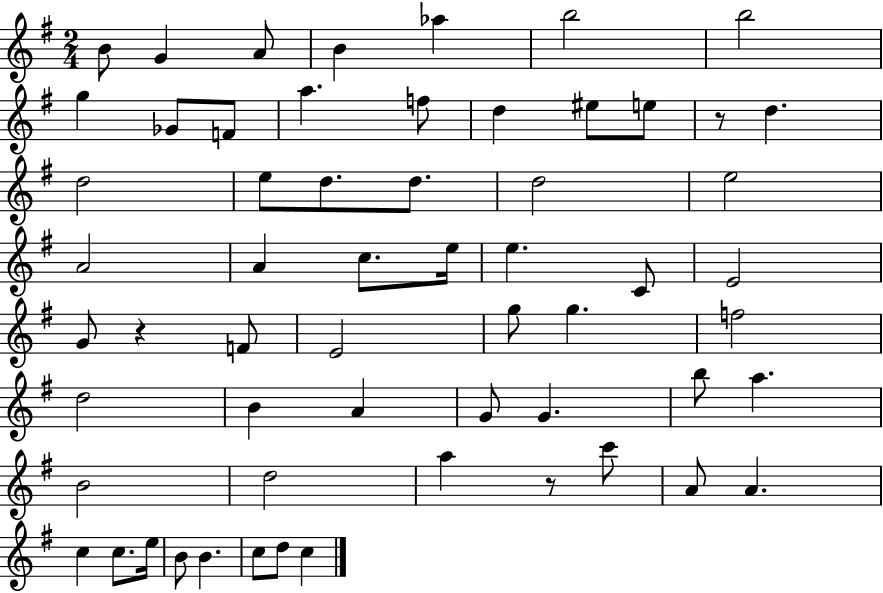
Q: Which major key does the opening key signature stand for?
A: G major